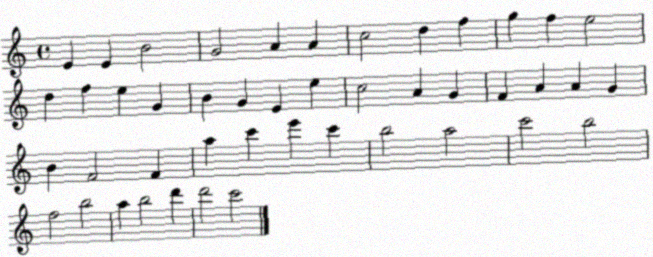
X:1
T:
M:C
L:1/8
K:C
E2 E2 B4 | G4 A2 A2 | c4 d2 f2 | g2 f2 e4 |
d2 f2 e2 G2 | B2 G2 E2 e2 | c4 A2 G2 | F2 A2 A2 G2 |
B2 F4 F2 | a2 c'2 e'2 c'2 | b4 a4 | c'4 b4 |
f4 b4 | a2 b4 d'2 | d'4 c'4 |]